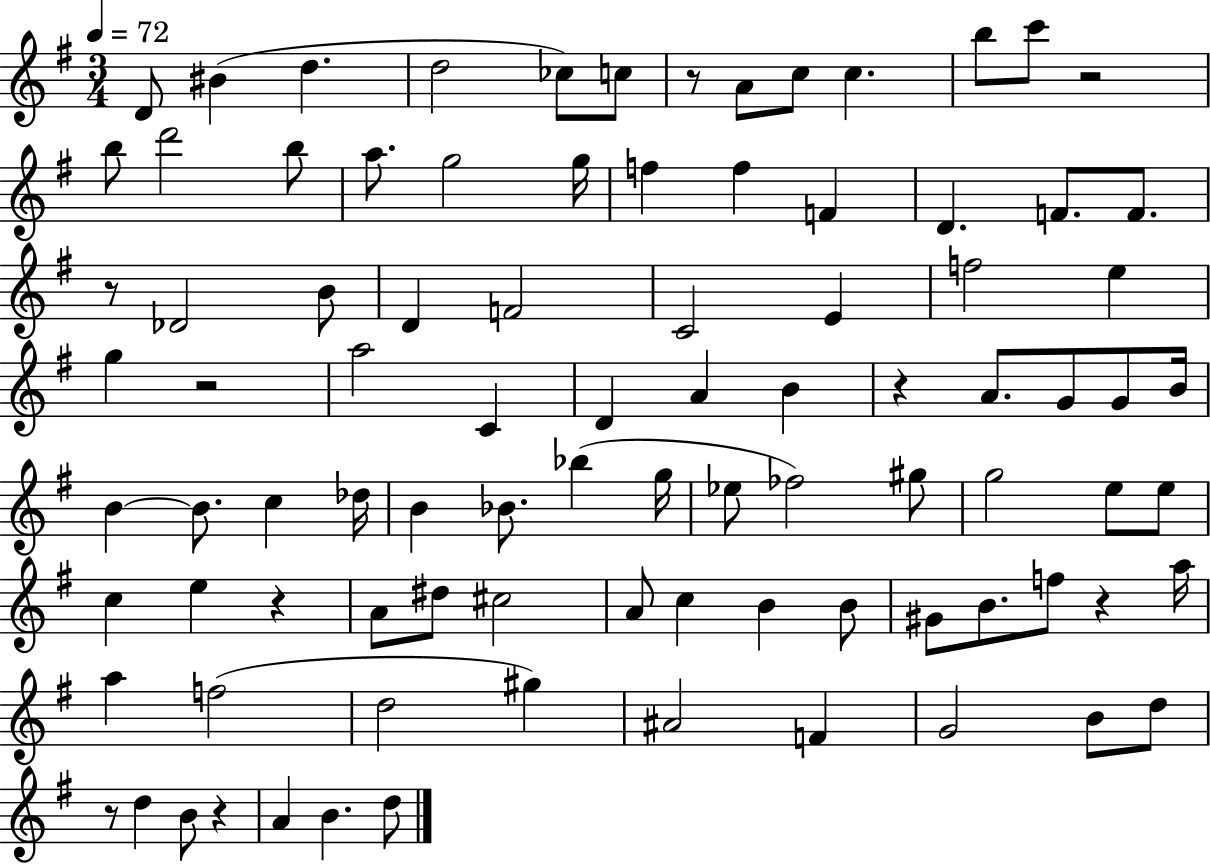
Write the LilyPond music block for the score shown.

{
  \clef treble
  \numericTimeSignature
  \time 3/4
  \key g \major
  \tempo 4 = 72
  d'8 bis'4( d''4. | d''2 ces''8) c''8 | r8 a'8 c''8 c''4. | b''8 c'''8 r2 | \break b''8 d'''2 b''8 | a''8. g''2 g''16 | f''4 f''4 f'4 | d'4. f'8. f'8. | \break r8 des'2 b'8 | d'4 f'2 | c'2 e'4 | f''2 e''4 | \break g''4 r2 | a''2 c'4 | d'4 a'4 b'4 | r4 a'8. g'8 g'8 b'16 | \break b'4~ b'8. c''4 des''16 | b'4 bes'8. bes''4( g''16 | ees''8 fes''2) gis''8 | g''2 e''8 e''8 | \break c''4 e''4 r4 | a'8 dis''8 cis''2 | a'8 c''4 b'4 b'8 | gis'8 b'8. f''8 r4 a''16 | \break a''4 f''2( | d''2 gis''4) | ais'2 f'4 | g'2 b'8 d''8 | \break r8 d''4 b'8 r4 | a'4 b'4. d''8 | \bar "|."
}